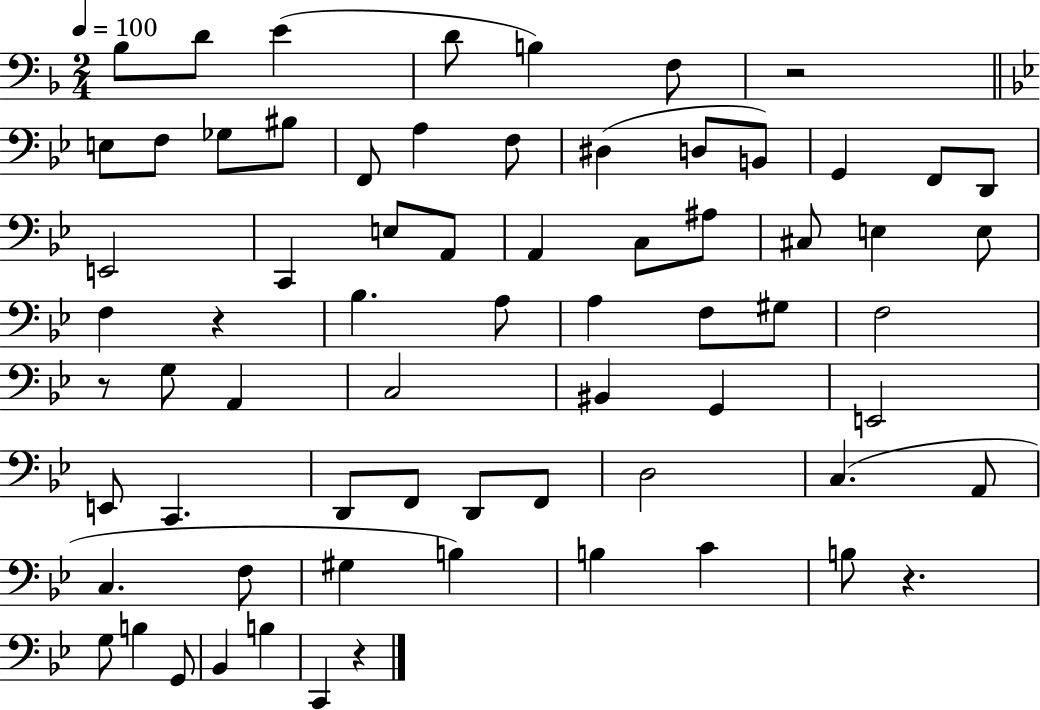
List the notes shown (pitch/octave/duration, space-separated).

Bb3/e D4/e E4/q D4/e B3/q F3/e R/h E3/e F3/e Gb3/e B#3/e F2/e A3/q F3/e D#3/q D3/e B2/e G2/q F2/e D2/e E2/h C2/q E3/e A2/e A2/q C3/e A#3/e C#3/e E3/q E3/e F3/q R/q Bb3/q. A3/e A3/q F3/e G#3/e F3/h R/e G3/e A2/q C3/h B#2/q G2/q E2/h E2/e C2/q. D2/e F2/e D2/e F2/e D3/h C3/q. A2/e C3/q. F3/e G#3/q B3/q B3/q C4/q B3/e R/q. G3/e B3/q G2/e Bb2/q B3/q C2/q R/q